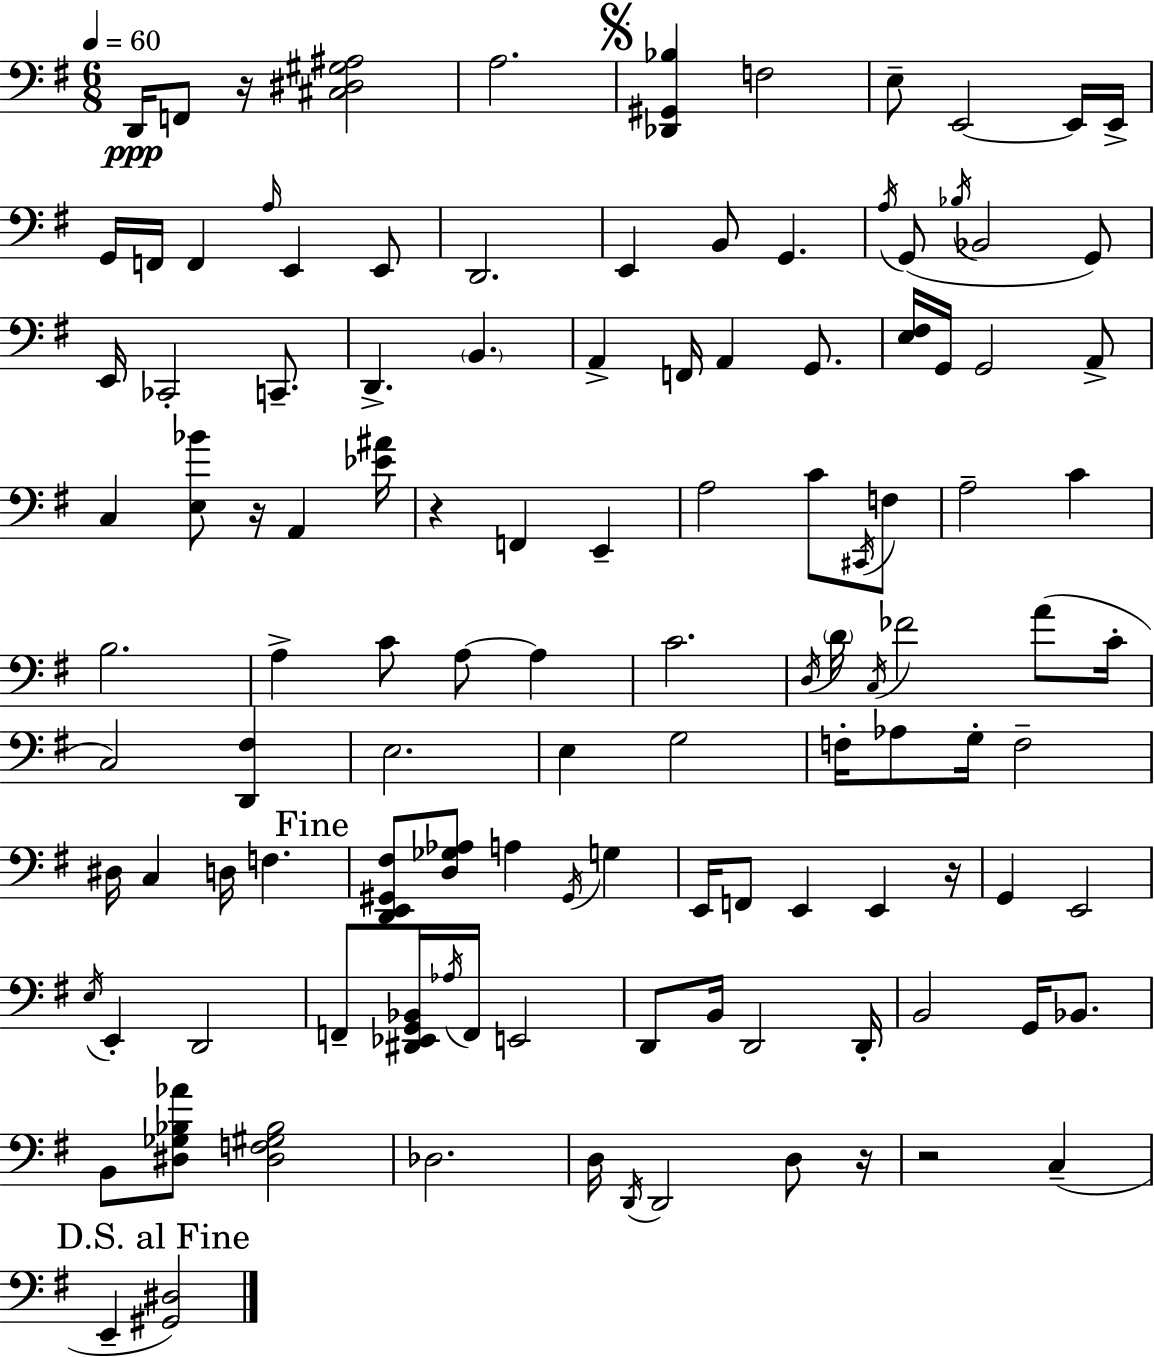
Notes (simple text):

D2/s F2/e R/s [C#3,D#3,G#3,A#3]/h A3/h. [Db2,G#2,Bb3]/q F3/h E3/e E2/h E2/s E2/s G2/s F2/s F2/q {A3/s} E2/q E2/e D2/h. E2/q B2/e G2/q. {A3/s} G2/e {Bb3/s} Bb2/h G2/e E2/s Cb2/h C2/e. D2/q. B2/q. A2/q F2/s A2/q G2/e. [E3,F#3]/s G2/s G2/h A2/e C3/q [E3,Bb4]/e R/s A2/q [Eb4,A#4]/s R/q F2/q E2/q A3/h C4/e {C#2/s} F3/e A3/h C4/q B3/h. A3/q C4/e A3/e A3/q C4/h. {D3/s} D4/s {C3/s} Fb4/h A4/e C4/s C3/h [D2,F#3]/q E3/h. E3/q G3/h F3/s Ab3/e G3/s F3/h D#3/s C3/q D3/s F3/q. [D2,E2,G#2,F#3]/e [D3,Gb3,Ab3]/e A3/q {G#2/s} G3/q E2/s F2/e E2/q E2/q R/s G2/q E2/h {E3/s} E2/q D2/h F2/e [D#2,Eb2,G2,Bb2]/s {Ab3/s} F2/s E2/h D2/e B2/s D2/h D2/s B2/h G2/s Bb2/e. B2/e [D#3,Gb3,Bb3,Ab4]/e [D#3,F3,G#3,Bb3]/h Db3/h. D3/s {D2/s} D2/h D3/e R/s R/h C3/q E2/q [G#2,D#3]/h